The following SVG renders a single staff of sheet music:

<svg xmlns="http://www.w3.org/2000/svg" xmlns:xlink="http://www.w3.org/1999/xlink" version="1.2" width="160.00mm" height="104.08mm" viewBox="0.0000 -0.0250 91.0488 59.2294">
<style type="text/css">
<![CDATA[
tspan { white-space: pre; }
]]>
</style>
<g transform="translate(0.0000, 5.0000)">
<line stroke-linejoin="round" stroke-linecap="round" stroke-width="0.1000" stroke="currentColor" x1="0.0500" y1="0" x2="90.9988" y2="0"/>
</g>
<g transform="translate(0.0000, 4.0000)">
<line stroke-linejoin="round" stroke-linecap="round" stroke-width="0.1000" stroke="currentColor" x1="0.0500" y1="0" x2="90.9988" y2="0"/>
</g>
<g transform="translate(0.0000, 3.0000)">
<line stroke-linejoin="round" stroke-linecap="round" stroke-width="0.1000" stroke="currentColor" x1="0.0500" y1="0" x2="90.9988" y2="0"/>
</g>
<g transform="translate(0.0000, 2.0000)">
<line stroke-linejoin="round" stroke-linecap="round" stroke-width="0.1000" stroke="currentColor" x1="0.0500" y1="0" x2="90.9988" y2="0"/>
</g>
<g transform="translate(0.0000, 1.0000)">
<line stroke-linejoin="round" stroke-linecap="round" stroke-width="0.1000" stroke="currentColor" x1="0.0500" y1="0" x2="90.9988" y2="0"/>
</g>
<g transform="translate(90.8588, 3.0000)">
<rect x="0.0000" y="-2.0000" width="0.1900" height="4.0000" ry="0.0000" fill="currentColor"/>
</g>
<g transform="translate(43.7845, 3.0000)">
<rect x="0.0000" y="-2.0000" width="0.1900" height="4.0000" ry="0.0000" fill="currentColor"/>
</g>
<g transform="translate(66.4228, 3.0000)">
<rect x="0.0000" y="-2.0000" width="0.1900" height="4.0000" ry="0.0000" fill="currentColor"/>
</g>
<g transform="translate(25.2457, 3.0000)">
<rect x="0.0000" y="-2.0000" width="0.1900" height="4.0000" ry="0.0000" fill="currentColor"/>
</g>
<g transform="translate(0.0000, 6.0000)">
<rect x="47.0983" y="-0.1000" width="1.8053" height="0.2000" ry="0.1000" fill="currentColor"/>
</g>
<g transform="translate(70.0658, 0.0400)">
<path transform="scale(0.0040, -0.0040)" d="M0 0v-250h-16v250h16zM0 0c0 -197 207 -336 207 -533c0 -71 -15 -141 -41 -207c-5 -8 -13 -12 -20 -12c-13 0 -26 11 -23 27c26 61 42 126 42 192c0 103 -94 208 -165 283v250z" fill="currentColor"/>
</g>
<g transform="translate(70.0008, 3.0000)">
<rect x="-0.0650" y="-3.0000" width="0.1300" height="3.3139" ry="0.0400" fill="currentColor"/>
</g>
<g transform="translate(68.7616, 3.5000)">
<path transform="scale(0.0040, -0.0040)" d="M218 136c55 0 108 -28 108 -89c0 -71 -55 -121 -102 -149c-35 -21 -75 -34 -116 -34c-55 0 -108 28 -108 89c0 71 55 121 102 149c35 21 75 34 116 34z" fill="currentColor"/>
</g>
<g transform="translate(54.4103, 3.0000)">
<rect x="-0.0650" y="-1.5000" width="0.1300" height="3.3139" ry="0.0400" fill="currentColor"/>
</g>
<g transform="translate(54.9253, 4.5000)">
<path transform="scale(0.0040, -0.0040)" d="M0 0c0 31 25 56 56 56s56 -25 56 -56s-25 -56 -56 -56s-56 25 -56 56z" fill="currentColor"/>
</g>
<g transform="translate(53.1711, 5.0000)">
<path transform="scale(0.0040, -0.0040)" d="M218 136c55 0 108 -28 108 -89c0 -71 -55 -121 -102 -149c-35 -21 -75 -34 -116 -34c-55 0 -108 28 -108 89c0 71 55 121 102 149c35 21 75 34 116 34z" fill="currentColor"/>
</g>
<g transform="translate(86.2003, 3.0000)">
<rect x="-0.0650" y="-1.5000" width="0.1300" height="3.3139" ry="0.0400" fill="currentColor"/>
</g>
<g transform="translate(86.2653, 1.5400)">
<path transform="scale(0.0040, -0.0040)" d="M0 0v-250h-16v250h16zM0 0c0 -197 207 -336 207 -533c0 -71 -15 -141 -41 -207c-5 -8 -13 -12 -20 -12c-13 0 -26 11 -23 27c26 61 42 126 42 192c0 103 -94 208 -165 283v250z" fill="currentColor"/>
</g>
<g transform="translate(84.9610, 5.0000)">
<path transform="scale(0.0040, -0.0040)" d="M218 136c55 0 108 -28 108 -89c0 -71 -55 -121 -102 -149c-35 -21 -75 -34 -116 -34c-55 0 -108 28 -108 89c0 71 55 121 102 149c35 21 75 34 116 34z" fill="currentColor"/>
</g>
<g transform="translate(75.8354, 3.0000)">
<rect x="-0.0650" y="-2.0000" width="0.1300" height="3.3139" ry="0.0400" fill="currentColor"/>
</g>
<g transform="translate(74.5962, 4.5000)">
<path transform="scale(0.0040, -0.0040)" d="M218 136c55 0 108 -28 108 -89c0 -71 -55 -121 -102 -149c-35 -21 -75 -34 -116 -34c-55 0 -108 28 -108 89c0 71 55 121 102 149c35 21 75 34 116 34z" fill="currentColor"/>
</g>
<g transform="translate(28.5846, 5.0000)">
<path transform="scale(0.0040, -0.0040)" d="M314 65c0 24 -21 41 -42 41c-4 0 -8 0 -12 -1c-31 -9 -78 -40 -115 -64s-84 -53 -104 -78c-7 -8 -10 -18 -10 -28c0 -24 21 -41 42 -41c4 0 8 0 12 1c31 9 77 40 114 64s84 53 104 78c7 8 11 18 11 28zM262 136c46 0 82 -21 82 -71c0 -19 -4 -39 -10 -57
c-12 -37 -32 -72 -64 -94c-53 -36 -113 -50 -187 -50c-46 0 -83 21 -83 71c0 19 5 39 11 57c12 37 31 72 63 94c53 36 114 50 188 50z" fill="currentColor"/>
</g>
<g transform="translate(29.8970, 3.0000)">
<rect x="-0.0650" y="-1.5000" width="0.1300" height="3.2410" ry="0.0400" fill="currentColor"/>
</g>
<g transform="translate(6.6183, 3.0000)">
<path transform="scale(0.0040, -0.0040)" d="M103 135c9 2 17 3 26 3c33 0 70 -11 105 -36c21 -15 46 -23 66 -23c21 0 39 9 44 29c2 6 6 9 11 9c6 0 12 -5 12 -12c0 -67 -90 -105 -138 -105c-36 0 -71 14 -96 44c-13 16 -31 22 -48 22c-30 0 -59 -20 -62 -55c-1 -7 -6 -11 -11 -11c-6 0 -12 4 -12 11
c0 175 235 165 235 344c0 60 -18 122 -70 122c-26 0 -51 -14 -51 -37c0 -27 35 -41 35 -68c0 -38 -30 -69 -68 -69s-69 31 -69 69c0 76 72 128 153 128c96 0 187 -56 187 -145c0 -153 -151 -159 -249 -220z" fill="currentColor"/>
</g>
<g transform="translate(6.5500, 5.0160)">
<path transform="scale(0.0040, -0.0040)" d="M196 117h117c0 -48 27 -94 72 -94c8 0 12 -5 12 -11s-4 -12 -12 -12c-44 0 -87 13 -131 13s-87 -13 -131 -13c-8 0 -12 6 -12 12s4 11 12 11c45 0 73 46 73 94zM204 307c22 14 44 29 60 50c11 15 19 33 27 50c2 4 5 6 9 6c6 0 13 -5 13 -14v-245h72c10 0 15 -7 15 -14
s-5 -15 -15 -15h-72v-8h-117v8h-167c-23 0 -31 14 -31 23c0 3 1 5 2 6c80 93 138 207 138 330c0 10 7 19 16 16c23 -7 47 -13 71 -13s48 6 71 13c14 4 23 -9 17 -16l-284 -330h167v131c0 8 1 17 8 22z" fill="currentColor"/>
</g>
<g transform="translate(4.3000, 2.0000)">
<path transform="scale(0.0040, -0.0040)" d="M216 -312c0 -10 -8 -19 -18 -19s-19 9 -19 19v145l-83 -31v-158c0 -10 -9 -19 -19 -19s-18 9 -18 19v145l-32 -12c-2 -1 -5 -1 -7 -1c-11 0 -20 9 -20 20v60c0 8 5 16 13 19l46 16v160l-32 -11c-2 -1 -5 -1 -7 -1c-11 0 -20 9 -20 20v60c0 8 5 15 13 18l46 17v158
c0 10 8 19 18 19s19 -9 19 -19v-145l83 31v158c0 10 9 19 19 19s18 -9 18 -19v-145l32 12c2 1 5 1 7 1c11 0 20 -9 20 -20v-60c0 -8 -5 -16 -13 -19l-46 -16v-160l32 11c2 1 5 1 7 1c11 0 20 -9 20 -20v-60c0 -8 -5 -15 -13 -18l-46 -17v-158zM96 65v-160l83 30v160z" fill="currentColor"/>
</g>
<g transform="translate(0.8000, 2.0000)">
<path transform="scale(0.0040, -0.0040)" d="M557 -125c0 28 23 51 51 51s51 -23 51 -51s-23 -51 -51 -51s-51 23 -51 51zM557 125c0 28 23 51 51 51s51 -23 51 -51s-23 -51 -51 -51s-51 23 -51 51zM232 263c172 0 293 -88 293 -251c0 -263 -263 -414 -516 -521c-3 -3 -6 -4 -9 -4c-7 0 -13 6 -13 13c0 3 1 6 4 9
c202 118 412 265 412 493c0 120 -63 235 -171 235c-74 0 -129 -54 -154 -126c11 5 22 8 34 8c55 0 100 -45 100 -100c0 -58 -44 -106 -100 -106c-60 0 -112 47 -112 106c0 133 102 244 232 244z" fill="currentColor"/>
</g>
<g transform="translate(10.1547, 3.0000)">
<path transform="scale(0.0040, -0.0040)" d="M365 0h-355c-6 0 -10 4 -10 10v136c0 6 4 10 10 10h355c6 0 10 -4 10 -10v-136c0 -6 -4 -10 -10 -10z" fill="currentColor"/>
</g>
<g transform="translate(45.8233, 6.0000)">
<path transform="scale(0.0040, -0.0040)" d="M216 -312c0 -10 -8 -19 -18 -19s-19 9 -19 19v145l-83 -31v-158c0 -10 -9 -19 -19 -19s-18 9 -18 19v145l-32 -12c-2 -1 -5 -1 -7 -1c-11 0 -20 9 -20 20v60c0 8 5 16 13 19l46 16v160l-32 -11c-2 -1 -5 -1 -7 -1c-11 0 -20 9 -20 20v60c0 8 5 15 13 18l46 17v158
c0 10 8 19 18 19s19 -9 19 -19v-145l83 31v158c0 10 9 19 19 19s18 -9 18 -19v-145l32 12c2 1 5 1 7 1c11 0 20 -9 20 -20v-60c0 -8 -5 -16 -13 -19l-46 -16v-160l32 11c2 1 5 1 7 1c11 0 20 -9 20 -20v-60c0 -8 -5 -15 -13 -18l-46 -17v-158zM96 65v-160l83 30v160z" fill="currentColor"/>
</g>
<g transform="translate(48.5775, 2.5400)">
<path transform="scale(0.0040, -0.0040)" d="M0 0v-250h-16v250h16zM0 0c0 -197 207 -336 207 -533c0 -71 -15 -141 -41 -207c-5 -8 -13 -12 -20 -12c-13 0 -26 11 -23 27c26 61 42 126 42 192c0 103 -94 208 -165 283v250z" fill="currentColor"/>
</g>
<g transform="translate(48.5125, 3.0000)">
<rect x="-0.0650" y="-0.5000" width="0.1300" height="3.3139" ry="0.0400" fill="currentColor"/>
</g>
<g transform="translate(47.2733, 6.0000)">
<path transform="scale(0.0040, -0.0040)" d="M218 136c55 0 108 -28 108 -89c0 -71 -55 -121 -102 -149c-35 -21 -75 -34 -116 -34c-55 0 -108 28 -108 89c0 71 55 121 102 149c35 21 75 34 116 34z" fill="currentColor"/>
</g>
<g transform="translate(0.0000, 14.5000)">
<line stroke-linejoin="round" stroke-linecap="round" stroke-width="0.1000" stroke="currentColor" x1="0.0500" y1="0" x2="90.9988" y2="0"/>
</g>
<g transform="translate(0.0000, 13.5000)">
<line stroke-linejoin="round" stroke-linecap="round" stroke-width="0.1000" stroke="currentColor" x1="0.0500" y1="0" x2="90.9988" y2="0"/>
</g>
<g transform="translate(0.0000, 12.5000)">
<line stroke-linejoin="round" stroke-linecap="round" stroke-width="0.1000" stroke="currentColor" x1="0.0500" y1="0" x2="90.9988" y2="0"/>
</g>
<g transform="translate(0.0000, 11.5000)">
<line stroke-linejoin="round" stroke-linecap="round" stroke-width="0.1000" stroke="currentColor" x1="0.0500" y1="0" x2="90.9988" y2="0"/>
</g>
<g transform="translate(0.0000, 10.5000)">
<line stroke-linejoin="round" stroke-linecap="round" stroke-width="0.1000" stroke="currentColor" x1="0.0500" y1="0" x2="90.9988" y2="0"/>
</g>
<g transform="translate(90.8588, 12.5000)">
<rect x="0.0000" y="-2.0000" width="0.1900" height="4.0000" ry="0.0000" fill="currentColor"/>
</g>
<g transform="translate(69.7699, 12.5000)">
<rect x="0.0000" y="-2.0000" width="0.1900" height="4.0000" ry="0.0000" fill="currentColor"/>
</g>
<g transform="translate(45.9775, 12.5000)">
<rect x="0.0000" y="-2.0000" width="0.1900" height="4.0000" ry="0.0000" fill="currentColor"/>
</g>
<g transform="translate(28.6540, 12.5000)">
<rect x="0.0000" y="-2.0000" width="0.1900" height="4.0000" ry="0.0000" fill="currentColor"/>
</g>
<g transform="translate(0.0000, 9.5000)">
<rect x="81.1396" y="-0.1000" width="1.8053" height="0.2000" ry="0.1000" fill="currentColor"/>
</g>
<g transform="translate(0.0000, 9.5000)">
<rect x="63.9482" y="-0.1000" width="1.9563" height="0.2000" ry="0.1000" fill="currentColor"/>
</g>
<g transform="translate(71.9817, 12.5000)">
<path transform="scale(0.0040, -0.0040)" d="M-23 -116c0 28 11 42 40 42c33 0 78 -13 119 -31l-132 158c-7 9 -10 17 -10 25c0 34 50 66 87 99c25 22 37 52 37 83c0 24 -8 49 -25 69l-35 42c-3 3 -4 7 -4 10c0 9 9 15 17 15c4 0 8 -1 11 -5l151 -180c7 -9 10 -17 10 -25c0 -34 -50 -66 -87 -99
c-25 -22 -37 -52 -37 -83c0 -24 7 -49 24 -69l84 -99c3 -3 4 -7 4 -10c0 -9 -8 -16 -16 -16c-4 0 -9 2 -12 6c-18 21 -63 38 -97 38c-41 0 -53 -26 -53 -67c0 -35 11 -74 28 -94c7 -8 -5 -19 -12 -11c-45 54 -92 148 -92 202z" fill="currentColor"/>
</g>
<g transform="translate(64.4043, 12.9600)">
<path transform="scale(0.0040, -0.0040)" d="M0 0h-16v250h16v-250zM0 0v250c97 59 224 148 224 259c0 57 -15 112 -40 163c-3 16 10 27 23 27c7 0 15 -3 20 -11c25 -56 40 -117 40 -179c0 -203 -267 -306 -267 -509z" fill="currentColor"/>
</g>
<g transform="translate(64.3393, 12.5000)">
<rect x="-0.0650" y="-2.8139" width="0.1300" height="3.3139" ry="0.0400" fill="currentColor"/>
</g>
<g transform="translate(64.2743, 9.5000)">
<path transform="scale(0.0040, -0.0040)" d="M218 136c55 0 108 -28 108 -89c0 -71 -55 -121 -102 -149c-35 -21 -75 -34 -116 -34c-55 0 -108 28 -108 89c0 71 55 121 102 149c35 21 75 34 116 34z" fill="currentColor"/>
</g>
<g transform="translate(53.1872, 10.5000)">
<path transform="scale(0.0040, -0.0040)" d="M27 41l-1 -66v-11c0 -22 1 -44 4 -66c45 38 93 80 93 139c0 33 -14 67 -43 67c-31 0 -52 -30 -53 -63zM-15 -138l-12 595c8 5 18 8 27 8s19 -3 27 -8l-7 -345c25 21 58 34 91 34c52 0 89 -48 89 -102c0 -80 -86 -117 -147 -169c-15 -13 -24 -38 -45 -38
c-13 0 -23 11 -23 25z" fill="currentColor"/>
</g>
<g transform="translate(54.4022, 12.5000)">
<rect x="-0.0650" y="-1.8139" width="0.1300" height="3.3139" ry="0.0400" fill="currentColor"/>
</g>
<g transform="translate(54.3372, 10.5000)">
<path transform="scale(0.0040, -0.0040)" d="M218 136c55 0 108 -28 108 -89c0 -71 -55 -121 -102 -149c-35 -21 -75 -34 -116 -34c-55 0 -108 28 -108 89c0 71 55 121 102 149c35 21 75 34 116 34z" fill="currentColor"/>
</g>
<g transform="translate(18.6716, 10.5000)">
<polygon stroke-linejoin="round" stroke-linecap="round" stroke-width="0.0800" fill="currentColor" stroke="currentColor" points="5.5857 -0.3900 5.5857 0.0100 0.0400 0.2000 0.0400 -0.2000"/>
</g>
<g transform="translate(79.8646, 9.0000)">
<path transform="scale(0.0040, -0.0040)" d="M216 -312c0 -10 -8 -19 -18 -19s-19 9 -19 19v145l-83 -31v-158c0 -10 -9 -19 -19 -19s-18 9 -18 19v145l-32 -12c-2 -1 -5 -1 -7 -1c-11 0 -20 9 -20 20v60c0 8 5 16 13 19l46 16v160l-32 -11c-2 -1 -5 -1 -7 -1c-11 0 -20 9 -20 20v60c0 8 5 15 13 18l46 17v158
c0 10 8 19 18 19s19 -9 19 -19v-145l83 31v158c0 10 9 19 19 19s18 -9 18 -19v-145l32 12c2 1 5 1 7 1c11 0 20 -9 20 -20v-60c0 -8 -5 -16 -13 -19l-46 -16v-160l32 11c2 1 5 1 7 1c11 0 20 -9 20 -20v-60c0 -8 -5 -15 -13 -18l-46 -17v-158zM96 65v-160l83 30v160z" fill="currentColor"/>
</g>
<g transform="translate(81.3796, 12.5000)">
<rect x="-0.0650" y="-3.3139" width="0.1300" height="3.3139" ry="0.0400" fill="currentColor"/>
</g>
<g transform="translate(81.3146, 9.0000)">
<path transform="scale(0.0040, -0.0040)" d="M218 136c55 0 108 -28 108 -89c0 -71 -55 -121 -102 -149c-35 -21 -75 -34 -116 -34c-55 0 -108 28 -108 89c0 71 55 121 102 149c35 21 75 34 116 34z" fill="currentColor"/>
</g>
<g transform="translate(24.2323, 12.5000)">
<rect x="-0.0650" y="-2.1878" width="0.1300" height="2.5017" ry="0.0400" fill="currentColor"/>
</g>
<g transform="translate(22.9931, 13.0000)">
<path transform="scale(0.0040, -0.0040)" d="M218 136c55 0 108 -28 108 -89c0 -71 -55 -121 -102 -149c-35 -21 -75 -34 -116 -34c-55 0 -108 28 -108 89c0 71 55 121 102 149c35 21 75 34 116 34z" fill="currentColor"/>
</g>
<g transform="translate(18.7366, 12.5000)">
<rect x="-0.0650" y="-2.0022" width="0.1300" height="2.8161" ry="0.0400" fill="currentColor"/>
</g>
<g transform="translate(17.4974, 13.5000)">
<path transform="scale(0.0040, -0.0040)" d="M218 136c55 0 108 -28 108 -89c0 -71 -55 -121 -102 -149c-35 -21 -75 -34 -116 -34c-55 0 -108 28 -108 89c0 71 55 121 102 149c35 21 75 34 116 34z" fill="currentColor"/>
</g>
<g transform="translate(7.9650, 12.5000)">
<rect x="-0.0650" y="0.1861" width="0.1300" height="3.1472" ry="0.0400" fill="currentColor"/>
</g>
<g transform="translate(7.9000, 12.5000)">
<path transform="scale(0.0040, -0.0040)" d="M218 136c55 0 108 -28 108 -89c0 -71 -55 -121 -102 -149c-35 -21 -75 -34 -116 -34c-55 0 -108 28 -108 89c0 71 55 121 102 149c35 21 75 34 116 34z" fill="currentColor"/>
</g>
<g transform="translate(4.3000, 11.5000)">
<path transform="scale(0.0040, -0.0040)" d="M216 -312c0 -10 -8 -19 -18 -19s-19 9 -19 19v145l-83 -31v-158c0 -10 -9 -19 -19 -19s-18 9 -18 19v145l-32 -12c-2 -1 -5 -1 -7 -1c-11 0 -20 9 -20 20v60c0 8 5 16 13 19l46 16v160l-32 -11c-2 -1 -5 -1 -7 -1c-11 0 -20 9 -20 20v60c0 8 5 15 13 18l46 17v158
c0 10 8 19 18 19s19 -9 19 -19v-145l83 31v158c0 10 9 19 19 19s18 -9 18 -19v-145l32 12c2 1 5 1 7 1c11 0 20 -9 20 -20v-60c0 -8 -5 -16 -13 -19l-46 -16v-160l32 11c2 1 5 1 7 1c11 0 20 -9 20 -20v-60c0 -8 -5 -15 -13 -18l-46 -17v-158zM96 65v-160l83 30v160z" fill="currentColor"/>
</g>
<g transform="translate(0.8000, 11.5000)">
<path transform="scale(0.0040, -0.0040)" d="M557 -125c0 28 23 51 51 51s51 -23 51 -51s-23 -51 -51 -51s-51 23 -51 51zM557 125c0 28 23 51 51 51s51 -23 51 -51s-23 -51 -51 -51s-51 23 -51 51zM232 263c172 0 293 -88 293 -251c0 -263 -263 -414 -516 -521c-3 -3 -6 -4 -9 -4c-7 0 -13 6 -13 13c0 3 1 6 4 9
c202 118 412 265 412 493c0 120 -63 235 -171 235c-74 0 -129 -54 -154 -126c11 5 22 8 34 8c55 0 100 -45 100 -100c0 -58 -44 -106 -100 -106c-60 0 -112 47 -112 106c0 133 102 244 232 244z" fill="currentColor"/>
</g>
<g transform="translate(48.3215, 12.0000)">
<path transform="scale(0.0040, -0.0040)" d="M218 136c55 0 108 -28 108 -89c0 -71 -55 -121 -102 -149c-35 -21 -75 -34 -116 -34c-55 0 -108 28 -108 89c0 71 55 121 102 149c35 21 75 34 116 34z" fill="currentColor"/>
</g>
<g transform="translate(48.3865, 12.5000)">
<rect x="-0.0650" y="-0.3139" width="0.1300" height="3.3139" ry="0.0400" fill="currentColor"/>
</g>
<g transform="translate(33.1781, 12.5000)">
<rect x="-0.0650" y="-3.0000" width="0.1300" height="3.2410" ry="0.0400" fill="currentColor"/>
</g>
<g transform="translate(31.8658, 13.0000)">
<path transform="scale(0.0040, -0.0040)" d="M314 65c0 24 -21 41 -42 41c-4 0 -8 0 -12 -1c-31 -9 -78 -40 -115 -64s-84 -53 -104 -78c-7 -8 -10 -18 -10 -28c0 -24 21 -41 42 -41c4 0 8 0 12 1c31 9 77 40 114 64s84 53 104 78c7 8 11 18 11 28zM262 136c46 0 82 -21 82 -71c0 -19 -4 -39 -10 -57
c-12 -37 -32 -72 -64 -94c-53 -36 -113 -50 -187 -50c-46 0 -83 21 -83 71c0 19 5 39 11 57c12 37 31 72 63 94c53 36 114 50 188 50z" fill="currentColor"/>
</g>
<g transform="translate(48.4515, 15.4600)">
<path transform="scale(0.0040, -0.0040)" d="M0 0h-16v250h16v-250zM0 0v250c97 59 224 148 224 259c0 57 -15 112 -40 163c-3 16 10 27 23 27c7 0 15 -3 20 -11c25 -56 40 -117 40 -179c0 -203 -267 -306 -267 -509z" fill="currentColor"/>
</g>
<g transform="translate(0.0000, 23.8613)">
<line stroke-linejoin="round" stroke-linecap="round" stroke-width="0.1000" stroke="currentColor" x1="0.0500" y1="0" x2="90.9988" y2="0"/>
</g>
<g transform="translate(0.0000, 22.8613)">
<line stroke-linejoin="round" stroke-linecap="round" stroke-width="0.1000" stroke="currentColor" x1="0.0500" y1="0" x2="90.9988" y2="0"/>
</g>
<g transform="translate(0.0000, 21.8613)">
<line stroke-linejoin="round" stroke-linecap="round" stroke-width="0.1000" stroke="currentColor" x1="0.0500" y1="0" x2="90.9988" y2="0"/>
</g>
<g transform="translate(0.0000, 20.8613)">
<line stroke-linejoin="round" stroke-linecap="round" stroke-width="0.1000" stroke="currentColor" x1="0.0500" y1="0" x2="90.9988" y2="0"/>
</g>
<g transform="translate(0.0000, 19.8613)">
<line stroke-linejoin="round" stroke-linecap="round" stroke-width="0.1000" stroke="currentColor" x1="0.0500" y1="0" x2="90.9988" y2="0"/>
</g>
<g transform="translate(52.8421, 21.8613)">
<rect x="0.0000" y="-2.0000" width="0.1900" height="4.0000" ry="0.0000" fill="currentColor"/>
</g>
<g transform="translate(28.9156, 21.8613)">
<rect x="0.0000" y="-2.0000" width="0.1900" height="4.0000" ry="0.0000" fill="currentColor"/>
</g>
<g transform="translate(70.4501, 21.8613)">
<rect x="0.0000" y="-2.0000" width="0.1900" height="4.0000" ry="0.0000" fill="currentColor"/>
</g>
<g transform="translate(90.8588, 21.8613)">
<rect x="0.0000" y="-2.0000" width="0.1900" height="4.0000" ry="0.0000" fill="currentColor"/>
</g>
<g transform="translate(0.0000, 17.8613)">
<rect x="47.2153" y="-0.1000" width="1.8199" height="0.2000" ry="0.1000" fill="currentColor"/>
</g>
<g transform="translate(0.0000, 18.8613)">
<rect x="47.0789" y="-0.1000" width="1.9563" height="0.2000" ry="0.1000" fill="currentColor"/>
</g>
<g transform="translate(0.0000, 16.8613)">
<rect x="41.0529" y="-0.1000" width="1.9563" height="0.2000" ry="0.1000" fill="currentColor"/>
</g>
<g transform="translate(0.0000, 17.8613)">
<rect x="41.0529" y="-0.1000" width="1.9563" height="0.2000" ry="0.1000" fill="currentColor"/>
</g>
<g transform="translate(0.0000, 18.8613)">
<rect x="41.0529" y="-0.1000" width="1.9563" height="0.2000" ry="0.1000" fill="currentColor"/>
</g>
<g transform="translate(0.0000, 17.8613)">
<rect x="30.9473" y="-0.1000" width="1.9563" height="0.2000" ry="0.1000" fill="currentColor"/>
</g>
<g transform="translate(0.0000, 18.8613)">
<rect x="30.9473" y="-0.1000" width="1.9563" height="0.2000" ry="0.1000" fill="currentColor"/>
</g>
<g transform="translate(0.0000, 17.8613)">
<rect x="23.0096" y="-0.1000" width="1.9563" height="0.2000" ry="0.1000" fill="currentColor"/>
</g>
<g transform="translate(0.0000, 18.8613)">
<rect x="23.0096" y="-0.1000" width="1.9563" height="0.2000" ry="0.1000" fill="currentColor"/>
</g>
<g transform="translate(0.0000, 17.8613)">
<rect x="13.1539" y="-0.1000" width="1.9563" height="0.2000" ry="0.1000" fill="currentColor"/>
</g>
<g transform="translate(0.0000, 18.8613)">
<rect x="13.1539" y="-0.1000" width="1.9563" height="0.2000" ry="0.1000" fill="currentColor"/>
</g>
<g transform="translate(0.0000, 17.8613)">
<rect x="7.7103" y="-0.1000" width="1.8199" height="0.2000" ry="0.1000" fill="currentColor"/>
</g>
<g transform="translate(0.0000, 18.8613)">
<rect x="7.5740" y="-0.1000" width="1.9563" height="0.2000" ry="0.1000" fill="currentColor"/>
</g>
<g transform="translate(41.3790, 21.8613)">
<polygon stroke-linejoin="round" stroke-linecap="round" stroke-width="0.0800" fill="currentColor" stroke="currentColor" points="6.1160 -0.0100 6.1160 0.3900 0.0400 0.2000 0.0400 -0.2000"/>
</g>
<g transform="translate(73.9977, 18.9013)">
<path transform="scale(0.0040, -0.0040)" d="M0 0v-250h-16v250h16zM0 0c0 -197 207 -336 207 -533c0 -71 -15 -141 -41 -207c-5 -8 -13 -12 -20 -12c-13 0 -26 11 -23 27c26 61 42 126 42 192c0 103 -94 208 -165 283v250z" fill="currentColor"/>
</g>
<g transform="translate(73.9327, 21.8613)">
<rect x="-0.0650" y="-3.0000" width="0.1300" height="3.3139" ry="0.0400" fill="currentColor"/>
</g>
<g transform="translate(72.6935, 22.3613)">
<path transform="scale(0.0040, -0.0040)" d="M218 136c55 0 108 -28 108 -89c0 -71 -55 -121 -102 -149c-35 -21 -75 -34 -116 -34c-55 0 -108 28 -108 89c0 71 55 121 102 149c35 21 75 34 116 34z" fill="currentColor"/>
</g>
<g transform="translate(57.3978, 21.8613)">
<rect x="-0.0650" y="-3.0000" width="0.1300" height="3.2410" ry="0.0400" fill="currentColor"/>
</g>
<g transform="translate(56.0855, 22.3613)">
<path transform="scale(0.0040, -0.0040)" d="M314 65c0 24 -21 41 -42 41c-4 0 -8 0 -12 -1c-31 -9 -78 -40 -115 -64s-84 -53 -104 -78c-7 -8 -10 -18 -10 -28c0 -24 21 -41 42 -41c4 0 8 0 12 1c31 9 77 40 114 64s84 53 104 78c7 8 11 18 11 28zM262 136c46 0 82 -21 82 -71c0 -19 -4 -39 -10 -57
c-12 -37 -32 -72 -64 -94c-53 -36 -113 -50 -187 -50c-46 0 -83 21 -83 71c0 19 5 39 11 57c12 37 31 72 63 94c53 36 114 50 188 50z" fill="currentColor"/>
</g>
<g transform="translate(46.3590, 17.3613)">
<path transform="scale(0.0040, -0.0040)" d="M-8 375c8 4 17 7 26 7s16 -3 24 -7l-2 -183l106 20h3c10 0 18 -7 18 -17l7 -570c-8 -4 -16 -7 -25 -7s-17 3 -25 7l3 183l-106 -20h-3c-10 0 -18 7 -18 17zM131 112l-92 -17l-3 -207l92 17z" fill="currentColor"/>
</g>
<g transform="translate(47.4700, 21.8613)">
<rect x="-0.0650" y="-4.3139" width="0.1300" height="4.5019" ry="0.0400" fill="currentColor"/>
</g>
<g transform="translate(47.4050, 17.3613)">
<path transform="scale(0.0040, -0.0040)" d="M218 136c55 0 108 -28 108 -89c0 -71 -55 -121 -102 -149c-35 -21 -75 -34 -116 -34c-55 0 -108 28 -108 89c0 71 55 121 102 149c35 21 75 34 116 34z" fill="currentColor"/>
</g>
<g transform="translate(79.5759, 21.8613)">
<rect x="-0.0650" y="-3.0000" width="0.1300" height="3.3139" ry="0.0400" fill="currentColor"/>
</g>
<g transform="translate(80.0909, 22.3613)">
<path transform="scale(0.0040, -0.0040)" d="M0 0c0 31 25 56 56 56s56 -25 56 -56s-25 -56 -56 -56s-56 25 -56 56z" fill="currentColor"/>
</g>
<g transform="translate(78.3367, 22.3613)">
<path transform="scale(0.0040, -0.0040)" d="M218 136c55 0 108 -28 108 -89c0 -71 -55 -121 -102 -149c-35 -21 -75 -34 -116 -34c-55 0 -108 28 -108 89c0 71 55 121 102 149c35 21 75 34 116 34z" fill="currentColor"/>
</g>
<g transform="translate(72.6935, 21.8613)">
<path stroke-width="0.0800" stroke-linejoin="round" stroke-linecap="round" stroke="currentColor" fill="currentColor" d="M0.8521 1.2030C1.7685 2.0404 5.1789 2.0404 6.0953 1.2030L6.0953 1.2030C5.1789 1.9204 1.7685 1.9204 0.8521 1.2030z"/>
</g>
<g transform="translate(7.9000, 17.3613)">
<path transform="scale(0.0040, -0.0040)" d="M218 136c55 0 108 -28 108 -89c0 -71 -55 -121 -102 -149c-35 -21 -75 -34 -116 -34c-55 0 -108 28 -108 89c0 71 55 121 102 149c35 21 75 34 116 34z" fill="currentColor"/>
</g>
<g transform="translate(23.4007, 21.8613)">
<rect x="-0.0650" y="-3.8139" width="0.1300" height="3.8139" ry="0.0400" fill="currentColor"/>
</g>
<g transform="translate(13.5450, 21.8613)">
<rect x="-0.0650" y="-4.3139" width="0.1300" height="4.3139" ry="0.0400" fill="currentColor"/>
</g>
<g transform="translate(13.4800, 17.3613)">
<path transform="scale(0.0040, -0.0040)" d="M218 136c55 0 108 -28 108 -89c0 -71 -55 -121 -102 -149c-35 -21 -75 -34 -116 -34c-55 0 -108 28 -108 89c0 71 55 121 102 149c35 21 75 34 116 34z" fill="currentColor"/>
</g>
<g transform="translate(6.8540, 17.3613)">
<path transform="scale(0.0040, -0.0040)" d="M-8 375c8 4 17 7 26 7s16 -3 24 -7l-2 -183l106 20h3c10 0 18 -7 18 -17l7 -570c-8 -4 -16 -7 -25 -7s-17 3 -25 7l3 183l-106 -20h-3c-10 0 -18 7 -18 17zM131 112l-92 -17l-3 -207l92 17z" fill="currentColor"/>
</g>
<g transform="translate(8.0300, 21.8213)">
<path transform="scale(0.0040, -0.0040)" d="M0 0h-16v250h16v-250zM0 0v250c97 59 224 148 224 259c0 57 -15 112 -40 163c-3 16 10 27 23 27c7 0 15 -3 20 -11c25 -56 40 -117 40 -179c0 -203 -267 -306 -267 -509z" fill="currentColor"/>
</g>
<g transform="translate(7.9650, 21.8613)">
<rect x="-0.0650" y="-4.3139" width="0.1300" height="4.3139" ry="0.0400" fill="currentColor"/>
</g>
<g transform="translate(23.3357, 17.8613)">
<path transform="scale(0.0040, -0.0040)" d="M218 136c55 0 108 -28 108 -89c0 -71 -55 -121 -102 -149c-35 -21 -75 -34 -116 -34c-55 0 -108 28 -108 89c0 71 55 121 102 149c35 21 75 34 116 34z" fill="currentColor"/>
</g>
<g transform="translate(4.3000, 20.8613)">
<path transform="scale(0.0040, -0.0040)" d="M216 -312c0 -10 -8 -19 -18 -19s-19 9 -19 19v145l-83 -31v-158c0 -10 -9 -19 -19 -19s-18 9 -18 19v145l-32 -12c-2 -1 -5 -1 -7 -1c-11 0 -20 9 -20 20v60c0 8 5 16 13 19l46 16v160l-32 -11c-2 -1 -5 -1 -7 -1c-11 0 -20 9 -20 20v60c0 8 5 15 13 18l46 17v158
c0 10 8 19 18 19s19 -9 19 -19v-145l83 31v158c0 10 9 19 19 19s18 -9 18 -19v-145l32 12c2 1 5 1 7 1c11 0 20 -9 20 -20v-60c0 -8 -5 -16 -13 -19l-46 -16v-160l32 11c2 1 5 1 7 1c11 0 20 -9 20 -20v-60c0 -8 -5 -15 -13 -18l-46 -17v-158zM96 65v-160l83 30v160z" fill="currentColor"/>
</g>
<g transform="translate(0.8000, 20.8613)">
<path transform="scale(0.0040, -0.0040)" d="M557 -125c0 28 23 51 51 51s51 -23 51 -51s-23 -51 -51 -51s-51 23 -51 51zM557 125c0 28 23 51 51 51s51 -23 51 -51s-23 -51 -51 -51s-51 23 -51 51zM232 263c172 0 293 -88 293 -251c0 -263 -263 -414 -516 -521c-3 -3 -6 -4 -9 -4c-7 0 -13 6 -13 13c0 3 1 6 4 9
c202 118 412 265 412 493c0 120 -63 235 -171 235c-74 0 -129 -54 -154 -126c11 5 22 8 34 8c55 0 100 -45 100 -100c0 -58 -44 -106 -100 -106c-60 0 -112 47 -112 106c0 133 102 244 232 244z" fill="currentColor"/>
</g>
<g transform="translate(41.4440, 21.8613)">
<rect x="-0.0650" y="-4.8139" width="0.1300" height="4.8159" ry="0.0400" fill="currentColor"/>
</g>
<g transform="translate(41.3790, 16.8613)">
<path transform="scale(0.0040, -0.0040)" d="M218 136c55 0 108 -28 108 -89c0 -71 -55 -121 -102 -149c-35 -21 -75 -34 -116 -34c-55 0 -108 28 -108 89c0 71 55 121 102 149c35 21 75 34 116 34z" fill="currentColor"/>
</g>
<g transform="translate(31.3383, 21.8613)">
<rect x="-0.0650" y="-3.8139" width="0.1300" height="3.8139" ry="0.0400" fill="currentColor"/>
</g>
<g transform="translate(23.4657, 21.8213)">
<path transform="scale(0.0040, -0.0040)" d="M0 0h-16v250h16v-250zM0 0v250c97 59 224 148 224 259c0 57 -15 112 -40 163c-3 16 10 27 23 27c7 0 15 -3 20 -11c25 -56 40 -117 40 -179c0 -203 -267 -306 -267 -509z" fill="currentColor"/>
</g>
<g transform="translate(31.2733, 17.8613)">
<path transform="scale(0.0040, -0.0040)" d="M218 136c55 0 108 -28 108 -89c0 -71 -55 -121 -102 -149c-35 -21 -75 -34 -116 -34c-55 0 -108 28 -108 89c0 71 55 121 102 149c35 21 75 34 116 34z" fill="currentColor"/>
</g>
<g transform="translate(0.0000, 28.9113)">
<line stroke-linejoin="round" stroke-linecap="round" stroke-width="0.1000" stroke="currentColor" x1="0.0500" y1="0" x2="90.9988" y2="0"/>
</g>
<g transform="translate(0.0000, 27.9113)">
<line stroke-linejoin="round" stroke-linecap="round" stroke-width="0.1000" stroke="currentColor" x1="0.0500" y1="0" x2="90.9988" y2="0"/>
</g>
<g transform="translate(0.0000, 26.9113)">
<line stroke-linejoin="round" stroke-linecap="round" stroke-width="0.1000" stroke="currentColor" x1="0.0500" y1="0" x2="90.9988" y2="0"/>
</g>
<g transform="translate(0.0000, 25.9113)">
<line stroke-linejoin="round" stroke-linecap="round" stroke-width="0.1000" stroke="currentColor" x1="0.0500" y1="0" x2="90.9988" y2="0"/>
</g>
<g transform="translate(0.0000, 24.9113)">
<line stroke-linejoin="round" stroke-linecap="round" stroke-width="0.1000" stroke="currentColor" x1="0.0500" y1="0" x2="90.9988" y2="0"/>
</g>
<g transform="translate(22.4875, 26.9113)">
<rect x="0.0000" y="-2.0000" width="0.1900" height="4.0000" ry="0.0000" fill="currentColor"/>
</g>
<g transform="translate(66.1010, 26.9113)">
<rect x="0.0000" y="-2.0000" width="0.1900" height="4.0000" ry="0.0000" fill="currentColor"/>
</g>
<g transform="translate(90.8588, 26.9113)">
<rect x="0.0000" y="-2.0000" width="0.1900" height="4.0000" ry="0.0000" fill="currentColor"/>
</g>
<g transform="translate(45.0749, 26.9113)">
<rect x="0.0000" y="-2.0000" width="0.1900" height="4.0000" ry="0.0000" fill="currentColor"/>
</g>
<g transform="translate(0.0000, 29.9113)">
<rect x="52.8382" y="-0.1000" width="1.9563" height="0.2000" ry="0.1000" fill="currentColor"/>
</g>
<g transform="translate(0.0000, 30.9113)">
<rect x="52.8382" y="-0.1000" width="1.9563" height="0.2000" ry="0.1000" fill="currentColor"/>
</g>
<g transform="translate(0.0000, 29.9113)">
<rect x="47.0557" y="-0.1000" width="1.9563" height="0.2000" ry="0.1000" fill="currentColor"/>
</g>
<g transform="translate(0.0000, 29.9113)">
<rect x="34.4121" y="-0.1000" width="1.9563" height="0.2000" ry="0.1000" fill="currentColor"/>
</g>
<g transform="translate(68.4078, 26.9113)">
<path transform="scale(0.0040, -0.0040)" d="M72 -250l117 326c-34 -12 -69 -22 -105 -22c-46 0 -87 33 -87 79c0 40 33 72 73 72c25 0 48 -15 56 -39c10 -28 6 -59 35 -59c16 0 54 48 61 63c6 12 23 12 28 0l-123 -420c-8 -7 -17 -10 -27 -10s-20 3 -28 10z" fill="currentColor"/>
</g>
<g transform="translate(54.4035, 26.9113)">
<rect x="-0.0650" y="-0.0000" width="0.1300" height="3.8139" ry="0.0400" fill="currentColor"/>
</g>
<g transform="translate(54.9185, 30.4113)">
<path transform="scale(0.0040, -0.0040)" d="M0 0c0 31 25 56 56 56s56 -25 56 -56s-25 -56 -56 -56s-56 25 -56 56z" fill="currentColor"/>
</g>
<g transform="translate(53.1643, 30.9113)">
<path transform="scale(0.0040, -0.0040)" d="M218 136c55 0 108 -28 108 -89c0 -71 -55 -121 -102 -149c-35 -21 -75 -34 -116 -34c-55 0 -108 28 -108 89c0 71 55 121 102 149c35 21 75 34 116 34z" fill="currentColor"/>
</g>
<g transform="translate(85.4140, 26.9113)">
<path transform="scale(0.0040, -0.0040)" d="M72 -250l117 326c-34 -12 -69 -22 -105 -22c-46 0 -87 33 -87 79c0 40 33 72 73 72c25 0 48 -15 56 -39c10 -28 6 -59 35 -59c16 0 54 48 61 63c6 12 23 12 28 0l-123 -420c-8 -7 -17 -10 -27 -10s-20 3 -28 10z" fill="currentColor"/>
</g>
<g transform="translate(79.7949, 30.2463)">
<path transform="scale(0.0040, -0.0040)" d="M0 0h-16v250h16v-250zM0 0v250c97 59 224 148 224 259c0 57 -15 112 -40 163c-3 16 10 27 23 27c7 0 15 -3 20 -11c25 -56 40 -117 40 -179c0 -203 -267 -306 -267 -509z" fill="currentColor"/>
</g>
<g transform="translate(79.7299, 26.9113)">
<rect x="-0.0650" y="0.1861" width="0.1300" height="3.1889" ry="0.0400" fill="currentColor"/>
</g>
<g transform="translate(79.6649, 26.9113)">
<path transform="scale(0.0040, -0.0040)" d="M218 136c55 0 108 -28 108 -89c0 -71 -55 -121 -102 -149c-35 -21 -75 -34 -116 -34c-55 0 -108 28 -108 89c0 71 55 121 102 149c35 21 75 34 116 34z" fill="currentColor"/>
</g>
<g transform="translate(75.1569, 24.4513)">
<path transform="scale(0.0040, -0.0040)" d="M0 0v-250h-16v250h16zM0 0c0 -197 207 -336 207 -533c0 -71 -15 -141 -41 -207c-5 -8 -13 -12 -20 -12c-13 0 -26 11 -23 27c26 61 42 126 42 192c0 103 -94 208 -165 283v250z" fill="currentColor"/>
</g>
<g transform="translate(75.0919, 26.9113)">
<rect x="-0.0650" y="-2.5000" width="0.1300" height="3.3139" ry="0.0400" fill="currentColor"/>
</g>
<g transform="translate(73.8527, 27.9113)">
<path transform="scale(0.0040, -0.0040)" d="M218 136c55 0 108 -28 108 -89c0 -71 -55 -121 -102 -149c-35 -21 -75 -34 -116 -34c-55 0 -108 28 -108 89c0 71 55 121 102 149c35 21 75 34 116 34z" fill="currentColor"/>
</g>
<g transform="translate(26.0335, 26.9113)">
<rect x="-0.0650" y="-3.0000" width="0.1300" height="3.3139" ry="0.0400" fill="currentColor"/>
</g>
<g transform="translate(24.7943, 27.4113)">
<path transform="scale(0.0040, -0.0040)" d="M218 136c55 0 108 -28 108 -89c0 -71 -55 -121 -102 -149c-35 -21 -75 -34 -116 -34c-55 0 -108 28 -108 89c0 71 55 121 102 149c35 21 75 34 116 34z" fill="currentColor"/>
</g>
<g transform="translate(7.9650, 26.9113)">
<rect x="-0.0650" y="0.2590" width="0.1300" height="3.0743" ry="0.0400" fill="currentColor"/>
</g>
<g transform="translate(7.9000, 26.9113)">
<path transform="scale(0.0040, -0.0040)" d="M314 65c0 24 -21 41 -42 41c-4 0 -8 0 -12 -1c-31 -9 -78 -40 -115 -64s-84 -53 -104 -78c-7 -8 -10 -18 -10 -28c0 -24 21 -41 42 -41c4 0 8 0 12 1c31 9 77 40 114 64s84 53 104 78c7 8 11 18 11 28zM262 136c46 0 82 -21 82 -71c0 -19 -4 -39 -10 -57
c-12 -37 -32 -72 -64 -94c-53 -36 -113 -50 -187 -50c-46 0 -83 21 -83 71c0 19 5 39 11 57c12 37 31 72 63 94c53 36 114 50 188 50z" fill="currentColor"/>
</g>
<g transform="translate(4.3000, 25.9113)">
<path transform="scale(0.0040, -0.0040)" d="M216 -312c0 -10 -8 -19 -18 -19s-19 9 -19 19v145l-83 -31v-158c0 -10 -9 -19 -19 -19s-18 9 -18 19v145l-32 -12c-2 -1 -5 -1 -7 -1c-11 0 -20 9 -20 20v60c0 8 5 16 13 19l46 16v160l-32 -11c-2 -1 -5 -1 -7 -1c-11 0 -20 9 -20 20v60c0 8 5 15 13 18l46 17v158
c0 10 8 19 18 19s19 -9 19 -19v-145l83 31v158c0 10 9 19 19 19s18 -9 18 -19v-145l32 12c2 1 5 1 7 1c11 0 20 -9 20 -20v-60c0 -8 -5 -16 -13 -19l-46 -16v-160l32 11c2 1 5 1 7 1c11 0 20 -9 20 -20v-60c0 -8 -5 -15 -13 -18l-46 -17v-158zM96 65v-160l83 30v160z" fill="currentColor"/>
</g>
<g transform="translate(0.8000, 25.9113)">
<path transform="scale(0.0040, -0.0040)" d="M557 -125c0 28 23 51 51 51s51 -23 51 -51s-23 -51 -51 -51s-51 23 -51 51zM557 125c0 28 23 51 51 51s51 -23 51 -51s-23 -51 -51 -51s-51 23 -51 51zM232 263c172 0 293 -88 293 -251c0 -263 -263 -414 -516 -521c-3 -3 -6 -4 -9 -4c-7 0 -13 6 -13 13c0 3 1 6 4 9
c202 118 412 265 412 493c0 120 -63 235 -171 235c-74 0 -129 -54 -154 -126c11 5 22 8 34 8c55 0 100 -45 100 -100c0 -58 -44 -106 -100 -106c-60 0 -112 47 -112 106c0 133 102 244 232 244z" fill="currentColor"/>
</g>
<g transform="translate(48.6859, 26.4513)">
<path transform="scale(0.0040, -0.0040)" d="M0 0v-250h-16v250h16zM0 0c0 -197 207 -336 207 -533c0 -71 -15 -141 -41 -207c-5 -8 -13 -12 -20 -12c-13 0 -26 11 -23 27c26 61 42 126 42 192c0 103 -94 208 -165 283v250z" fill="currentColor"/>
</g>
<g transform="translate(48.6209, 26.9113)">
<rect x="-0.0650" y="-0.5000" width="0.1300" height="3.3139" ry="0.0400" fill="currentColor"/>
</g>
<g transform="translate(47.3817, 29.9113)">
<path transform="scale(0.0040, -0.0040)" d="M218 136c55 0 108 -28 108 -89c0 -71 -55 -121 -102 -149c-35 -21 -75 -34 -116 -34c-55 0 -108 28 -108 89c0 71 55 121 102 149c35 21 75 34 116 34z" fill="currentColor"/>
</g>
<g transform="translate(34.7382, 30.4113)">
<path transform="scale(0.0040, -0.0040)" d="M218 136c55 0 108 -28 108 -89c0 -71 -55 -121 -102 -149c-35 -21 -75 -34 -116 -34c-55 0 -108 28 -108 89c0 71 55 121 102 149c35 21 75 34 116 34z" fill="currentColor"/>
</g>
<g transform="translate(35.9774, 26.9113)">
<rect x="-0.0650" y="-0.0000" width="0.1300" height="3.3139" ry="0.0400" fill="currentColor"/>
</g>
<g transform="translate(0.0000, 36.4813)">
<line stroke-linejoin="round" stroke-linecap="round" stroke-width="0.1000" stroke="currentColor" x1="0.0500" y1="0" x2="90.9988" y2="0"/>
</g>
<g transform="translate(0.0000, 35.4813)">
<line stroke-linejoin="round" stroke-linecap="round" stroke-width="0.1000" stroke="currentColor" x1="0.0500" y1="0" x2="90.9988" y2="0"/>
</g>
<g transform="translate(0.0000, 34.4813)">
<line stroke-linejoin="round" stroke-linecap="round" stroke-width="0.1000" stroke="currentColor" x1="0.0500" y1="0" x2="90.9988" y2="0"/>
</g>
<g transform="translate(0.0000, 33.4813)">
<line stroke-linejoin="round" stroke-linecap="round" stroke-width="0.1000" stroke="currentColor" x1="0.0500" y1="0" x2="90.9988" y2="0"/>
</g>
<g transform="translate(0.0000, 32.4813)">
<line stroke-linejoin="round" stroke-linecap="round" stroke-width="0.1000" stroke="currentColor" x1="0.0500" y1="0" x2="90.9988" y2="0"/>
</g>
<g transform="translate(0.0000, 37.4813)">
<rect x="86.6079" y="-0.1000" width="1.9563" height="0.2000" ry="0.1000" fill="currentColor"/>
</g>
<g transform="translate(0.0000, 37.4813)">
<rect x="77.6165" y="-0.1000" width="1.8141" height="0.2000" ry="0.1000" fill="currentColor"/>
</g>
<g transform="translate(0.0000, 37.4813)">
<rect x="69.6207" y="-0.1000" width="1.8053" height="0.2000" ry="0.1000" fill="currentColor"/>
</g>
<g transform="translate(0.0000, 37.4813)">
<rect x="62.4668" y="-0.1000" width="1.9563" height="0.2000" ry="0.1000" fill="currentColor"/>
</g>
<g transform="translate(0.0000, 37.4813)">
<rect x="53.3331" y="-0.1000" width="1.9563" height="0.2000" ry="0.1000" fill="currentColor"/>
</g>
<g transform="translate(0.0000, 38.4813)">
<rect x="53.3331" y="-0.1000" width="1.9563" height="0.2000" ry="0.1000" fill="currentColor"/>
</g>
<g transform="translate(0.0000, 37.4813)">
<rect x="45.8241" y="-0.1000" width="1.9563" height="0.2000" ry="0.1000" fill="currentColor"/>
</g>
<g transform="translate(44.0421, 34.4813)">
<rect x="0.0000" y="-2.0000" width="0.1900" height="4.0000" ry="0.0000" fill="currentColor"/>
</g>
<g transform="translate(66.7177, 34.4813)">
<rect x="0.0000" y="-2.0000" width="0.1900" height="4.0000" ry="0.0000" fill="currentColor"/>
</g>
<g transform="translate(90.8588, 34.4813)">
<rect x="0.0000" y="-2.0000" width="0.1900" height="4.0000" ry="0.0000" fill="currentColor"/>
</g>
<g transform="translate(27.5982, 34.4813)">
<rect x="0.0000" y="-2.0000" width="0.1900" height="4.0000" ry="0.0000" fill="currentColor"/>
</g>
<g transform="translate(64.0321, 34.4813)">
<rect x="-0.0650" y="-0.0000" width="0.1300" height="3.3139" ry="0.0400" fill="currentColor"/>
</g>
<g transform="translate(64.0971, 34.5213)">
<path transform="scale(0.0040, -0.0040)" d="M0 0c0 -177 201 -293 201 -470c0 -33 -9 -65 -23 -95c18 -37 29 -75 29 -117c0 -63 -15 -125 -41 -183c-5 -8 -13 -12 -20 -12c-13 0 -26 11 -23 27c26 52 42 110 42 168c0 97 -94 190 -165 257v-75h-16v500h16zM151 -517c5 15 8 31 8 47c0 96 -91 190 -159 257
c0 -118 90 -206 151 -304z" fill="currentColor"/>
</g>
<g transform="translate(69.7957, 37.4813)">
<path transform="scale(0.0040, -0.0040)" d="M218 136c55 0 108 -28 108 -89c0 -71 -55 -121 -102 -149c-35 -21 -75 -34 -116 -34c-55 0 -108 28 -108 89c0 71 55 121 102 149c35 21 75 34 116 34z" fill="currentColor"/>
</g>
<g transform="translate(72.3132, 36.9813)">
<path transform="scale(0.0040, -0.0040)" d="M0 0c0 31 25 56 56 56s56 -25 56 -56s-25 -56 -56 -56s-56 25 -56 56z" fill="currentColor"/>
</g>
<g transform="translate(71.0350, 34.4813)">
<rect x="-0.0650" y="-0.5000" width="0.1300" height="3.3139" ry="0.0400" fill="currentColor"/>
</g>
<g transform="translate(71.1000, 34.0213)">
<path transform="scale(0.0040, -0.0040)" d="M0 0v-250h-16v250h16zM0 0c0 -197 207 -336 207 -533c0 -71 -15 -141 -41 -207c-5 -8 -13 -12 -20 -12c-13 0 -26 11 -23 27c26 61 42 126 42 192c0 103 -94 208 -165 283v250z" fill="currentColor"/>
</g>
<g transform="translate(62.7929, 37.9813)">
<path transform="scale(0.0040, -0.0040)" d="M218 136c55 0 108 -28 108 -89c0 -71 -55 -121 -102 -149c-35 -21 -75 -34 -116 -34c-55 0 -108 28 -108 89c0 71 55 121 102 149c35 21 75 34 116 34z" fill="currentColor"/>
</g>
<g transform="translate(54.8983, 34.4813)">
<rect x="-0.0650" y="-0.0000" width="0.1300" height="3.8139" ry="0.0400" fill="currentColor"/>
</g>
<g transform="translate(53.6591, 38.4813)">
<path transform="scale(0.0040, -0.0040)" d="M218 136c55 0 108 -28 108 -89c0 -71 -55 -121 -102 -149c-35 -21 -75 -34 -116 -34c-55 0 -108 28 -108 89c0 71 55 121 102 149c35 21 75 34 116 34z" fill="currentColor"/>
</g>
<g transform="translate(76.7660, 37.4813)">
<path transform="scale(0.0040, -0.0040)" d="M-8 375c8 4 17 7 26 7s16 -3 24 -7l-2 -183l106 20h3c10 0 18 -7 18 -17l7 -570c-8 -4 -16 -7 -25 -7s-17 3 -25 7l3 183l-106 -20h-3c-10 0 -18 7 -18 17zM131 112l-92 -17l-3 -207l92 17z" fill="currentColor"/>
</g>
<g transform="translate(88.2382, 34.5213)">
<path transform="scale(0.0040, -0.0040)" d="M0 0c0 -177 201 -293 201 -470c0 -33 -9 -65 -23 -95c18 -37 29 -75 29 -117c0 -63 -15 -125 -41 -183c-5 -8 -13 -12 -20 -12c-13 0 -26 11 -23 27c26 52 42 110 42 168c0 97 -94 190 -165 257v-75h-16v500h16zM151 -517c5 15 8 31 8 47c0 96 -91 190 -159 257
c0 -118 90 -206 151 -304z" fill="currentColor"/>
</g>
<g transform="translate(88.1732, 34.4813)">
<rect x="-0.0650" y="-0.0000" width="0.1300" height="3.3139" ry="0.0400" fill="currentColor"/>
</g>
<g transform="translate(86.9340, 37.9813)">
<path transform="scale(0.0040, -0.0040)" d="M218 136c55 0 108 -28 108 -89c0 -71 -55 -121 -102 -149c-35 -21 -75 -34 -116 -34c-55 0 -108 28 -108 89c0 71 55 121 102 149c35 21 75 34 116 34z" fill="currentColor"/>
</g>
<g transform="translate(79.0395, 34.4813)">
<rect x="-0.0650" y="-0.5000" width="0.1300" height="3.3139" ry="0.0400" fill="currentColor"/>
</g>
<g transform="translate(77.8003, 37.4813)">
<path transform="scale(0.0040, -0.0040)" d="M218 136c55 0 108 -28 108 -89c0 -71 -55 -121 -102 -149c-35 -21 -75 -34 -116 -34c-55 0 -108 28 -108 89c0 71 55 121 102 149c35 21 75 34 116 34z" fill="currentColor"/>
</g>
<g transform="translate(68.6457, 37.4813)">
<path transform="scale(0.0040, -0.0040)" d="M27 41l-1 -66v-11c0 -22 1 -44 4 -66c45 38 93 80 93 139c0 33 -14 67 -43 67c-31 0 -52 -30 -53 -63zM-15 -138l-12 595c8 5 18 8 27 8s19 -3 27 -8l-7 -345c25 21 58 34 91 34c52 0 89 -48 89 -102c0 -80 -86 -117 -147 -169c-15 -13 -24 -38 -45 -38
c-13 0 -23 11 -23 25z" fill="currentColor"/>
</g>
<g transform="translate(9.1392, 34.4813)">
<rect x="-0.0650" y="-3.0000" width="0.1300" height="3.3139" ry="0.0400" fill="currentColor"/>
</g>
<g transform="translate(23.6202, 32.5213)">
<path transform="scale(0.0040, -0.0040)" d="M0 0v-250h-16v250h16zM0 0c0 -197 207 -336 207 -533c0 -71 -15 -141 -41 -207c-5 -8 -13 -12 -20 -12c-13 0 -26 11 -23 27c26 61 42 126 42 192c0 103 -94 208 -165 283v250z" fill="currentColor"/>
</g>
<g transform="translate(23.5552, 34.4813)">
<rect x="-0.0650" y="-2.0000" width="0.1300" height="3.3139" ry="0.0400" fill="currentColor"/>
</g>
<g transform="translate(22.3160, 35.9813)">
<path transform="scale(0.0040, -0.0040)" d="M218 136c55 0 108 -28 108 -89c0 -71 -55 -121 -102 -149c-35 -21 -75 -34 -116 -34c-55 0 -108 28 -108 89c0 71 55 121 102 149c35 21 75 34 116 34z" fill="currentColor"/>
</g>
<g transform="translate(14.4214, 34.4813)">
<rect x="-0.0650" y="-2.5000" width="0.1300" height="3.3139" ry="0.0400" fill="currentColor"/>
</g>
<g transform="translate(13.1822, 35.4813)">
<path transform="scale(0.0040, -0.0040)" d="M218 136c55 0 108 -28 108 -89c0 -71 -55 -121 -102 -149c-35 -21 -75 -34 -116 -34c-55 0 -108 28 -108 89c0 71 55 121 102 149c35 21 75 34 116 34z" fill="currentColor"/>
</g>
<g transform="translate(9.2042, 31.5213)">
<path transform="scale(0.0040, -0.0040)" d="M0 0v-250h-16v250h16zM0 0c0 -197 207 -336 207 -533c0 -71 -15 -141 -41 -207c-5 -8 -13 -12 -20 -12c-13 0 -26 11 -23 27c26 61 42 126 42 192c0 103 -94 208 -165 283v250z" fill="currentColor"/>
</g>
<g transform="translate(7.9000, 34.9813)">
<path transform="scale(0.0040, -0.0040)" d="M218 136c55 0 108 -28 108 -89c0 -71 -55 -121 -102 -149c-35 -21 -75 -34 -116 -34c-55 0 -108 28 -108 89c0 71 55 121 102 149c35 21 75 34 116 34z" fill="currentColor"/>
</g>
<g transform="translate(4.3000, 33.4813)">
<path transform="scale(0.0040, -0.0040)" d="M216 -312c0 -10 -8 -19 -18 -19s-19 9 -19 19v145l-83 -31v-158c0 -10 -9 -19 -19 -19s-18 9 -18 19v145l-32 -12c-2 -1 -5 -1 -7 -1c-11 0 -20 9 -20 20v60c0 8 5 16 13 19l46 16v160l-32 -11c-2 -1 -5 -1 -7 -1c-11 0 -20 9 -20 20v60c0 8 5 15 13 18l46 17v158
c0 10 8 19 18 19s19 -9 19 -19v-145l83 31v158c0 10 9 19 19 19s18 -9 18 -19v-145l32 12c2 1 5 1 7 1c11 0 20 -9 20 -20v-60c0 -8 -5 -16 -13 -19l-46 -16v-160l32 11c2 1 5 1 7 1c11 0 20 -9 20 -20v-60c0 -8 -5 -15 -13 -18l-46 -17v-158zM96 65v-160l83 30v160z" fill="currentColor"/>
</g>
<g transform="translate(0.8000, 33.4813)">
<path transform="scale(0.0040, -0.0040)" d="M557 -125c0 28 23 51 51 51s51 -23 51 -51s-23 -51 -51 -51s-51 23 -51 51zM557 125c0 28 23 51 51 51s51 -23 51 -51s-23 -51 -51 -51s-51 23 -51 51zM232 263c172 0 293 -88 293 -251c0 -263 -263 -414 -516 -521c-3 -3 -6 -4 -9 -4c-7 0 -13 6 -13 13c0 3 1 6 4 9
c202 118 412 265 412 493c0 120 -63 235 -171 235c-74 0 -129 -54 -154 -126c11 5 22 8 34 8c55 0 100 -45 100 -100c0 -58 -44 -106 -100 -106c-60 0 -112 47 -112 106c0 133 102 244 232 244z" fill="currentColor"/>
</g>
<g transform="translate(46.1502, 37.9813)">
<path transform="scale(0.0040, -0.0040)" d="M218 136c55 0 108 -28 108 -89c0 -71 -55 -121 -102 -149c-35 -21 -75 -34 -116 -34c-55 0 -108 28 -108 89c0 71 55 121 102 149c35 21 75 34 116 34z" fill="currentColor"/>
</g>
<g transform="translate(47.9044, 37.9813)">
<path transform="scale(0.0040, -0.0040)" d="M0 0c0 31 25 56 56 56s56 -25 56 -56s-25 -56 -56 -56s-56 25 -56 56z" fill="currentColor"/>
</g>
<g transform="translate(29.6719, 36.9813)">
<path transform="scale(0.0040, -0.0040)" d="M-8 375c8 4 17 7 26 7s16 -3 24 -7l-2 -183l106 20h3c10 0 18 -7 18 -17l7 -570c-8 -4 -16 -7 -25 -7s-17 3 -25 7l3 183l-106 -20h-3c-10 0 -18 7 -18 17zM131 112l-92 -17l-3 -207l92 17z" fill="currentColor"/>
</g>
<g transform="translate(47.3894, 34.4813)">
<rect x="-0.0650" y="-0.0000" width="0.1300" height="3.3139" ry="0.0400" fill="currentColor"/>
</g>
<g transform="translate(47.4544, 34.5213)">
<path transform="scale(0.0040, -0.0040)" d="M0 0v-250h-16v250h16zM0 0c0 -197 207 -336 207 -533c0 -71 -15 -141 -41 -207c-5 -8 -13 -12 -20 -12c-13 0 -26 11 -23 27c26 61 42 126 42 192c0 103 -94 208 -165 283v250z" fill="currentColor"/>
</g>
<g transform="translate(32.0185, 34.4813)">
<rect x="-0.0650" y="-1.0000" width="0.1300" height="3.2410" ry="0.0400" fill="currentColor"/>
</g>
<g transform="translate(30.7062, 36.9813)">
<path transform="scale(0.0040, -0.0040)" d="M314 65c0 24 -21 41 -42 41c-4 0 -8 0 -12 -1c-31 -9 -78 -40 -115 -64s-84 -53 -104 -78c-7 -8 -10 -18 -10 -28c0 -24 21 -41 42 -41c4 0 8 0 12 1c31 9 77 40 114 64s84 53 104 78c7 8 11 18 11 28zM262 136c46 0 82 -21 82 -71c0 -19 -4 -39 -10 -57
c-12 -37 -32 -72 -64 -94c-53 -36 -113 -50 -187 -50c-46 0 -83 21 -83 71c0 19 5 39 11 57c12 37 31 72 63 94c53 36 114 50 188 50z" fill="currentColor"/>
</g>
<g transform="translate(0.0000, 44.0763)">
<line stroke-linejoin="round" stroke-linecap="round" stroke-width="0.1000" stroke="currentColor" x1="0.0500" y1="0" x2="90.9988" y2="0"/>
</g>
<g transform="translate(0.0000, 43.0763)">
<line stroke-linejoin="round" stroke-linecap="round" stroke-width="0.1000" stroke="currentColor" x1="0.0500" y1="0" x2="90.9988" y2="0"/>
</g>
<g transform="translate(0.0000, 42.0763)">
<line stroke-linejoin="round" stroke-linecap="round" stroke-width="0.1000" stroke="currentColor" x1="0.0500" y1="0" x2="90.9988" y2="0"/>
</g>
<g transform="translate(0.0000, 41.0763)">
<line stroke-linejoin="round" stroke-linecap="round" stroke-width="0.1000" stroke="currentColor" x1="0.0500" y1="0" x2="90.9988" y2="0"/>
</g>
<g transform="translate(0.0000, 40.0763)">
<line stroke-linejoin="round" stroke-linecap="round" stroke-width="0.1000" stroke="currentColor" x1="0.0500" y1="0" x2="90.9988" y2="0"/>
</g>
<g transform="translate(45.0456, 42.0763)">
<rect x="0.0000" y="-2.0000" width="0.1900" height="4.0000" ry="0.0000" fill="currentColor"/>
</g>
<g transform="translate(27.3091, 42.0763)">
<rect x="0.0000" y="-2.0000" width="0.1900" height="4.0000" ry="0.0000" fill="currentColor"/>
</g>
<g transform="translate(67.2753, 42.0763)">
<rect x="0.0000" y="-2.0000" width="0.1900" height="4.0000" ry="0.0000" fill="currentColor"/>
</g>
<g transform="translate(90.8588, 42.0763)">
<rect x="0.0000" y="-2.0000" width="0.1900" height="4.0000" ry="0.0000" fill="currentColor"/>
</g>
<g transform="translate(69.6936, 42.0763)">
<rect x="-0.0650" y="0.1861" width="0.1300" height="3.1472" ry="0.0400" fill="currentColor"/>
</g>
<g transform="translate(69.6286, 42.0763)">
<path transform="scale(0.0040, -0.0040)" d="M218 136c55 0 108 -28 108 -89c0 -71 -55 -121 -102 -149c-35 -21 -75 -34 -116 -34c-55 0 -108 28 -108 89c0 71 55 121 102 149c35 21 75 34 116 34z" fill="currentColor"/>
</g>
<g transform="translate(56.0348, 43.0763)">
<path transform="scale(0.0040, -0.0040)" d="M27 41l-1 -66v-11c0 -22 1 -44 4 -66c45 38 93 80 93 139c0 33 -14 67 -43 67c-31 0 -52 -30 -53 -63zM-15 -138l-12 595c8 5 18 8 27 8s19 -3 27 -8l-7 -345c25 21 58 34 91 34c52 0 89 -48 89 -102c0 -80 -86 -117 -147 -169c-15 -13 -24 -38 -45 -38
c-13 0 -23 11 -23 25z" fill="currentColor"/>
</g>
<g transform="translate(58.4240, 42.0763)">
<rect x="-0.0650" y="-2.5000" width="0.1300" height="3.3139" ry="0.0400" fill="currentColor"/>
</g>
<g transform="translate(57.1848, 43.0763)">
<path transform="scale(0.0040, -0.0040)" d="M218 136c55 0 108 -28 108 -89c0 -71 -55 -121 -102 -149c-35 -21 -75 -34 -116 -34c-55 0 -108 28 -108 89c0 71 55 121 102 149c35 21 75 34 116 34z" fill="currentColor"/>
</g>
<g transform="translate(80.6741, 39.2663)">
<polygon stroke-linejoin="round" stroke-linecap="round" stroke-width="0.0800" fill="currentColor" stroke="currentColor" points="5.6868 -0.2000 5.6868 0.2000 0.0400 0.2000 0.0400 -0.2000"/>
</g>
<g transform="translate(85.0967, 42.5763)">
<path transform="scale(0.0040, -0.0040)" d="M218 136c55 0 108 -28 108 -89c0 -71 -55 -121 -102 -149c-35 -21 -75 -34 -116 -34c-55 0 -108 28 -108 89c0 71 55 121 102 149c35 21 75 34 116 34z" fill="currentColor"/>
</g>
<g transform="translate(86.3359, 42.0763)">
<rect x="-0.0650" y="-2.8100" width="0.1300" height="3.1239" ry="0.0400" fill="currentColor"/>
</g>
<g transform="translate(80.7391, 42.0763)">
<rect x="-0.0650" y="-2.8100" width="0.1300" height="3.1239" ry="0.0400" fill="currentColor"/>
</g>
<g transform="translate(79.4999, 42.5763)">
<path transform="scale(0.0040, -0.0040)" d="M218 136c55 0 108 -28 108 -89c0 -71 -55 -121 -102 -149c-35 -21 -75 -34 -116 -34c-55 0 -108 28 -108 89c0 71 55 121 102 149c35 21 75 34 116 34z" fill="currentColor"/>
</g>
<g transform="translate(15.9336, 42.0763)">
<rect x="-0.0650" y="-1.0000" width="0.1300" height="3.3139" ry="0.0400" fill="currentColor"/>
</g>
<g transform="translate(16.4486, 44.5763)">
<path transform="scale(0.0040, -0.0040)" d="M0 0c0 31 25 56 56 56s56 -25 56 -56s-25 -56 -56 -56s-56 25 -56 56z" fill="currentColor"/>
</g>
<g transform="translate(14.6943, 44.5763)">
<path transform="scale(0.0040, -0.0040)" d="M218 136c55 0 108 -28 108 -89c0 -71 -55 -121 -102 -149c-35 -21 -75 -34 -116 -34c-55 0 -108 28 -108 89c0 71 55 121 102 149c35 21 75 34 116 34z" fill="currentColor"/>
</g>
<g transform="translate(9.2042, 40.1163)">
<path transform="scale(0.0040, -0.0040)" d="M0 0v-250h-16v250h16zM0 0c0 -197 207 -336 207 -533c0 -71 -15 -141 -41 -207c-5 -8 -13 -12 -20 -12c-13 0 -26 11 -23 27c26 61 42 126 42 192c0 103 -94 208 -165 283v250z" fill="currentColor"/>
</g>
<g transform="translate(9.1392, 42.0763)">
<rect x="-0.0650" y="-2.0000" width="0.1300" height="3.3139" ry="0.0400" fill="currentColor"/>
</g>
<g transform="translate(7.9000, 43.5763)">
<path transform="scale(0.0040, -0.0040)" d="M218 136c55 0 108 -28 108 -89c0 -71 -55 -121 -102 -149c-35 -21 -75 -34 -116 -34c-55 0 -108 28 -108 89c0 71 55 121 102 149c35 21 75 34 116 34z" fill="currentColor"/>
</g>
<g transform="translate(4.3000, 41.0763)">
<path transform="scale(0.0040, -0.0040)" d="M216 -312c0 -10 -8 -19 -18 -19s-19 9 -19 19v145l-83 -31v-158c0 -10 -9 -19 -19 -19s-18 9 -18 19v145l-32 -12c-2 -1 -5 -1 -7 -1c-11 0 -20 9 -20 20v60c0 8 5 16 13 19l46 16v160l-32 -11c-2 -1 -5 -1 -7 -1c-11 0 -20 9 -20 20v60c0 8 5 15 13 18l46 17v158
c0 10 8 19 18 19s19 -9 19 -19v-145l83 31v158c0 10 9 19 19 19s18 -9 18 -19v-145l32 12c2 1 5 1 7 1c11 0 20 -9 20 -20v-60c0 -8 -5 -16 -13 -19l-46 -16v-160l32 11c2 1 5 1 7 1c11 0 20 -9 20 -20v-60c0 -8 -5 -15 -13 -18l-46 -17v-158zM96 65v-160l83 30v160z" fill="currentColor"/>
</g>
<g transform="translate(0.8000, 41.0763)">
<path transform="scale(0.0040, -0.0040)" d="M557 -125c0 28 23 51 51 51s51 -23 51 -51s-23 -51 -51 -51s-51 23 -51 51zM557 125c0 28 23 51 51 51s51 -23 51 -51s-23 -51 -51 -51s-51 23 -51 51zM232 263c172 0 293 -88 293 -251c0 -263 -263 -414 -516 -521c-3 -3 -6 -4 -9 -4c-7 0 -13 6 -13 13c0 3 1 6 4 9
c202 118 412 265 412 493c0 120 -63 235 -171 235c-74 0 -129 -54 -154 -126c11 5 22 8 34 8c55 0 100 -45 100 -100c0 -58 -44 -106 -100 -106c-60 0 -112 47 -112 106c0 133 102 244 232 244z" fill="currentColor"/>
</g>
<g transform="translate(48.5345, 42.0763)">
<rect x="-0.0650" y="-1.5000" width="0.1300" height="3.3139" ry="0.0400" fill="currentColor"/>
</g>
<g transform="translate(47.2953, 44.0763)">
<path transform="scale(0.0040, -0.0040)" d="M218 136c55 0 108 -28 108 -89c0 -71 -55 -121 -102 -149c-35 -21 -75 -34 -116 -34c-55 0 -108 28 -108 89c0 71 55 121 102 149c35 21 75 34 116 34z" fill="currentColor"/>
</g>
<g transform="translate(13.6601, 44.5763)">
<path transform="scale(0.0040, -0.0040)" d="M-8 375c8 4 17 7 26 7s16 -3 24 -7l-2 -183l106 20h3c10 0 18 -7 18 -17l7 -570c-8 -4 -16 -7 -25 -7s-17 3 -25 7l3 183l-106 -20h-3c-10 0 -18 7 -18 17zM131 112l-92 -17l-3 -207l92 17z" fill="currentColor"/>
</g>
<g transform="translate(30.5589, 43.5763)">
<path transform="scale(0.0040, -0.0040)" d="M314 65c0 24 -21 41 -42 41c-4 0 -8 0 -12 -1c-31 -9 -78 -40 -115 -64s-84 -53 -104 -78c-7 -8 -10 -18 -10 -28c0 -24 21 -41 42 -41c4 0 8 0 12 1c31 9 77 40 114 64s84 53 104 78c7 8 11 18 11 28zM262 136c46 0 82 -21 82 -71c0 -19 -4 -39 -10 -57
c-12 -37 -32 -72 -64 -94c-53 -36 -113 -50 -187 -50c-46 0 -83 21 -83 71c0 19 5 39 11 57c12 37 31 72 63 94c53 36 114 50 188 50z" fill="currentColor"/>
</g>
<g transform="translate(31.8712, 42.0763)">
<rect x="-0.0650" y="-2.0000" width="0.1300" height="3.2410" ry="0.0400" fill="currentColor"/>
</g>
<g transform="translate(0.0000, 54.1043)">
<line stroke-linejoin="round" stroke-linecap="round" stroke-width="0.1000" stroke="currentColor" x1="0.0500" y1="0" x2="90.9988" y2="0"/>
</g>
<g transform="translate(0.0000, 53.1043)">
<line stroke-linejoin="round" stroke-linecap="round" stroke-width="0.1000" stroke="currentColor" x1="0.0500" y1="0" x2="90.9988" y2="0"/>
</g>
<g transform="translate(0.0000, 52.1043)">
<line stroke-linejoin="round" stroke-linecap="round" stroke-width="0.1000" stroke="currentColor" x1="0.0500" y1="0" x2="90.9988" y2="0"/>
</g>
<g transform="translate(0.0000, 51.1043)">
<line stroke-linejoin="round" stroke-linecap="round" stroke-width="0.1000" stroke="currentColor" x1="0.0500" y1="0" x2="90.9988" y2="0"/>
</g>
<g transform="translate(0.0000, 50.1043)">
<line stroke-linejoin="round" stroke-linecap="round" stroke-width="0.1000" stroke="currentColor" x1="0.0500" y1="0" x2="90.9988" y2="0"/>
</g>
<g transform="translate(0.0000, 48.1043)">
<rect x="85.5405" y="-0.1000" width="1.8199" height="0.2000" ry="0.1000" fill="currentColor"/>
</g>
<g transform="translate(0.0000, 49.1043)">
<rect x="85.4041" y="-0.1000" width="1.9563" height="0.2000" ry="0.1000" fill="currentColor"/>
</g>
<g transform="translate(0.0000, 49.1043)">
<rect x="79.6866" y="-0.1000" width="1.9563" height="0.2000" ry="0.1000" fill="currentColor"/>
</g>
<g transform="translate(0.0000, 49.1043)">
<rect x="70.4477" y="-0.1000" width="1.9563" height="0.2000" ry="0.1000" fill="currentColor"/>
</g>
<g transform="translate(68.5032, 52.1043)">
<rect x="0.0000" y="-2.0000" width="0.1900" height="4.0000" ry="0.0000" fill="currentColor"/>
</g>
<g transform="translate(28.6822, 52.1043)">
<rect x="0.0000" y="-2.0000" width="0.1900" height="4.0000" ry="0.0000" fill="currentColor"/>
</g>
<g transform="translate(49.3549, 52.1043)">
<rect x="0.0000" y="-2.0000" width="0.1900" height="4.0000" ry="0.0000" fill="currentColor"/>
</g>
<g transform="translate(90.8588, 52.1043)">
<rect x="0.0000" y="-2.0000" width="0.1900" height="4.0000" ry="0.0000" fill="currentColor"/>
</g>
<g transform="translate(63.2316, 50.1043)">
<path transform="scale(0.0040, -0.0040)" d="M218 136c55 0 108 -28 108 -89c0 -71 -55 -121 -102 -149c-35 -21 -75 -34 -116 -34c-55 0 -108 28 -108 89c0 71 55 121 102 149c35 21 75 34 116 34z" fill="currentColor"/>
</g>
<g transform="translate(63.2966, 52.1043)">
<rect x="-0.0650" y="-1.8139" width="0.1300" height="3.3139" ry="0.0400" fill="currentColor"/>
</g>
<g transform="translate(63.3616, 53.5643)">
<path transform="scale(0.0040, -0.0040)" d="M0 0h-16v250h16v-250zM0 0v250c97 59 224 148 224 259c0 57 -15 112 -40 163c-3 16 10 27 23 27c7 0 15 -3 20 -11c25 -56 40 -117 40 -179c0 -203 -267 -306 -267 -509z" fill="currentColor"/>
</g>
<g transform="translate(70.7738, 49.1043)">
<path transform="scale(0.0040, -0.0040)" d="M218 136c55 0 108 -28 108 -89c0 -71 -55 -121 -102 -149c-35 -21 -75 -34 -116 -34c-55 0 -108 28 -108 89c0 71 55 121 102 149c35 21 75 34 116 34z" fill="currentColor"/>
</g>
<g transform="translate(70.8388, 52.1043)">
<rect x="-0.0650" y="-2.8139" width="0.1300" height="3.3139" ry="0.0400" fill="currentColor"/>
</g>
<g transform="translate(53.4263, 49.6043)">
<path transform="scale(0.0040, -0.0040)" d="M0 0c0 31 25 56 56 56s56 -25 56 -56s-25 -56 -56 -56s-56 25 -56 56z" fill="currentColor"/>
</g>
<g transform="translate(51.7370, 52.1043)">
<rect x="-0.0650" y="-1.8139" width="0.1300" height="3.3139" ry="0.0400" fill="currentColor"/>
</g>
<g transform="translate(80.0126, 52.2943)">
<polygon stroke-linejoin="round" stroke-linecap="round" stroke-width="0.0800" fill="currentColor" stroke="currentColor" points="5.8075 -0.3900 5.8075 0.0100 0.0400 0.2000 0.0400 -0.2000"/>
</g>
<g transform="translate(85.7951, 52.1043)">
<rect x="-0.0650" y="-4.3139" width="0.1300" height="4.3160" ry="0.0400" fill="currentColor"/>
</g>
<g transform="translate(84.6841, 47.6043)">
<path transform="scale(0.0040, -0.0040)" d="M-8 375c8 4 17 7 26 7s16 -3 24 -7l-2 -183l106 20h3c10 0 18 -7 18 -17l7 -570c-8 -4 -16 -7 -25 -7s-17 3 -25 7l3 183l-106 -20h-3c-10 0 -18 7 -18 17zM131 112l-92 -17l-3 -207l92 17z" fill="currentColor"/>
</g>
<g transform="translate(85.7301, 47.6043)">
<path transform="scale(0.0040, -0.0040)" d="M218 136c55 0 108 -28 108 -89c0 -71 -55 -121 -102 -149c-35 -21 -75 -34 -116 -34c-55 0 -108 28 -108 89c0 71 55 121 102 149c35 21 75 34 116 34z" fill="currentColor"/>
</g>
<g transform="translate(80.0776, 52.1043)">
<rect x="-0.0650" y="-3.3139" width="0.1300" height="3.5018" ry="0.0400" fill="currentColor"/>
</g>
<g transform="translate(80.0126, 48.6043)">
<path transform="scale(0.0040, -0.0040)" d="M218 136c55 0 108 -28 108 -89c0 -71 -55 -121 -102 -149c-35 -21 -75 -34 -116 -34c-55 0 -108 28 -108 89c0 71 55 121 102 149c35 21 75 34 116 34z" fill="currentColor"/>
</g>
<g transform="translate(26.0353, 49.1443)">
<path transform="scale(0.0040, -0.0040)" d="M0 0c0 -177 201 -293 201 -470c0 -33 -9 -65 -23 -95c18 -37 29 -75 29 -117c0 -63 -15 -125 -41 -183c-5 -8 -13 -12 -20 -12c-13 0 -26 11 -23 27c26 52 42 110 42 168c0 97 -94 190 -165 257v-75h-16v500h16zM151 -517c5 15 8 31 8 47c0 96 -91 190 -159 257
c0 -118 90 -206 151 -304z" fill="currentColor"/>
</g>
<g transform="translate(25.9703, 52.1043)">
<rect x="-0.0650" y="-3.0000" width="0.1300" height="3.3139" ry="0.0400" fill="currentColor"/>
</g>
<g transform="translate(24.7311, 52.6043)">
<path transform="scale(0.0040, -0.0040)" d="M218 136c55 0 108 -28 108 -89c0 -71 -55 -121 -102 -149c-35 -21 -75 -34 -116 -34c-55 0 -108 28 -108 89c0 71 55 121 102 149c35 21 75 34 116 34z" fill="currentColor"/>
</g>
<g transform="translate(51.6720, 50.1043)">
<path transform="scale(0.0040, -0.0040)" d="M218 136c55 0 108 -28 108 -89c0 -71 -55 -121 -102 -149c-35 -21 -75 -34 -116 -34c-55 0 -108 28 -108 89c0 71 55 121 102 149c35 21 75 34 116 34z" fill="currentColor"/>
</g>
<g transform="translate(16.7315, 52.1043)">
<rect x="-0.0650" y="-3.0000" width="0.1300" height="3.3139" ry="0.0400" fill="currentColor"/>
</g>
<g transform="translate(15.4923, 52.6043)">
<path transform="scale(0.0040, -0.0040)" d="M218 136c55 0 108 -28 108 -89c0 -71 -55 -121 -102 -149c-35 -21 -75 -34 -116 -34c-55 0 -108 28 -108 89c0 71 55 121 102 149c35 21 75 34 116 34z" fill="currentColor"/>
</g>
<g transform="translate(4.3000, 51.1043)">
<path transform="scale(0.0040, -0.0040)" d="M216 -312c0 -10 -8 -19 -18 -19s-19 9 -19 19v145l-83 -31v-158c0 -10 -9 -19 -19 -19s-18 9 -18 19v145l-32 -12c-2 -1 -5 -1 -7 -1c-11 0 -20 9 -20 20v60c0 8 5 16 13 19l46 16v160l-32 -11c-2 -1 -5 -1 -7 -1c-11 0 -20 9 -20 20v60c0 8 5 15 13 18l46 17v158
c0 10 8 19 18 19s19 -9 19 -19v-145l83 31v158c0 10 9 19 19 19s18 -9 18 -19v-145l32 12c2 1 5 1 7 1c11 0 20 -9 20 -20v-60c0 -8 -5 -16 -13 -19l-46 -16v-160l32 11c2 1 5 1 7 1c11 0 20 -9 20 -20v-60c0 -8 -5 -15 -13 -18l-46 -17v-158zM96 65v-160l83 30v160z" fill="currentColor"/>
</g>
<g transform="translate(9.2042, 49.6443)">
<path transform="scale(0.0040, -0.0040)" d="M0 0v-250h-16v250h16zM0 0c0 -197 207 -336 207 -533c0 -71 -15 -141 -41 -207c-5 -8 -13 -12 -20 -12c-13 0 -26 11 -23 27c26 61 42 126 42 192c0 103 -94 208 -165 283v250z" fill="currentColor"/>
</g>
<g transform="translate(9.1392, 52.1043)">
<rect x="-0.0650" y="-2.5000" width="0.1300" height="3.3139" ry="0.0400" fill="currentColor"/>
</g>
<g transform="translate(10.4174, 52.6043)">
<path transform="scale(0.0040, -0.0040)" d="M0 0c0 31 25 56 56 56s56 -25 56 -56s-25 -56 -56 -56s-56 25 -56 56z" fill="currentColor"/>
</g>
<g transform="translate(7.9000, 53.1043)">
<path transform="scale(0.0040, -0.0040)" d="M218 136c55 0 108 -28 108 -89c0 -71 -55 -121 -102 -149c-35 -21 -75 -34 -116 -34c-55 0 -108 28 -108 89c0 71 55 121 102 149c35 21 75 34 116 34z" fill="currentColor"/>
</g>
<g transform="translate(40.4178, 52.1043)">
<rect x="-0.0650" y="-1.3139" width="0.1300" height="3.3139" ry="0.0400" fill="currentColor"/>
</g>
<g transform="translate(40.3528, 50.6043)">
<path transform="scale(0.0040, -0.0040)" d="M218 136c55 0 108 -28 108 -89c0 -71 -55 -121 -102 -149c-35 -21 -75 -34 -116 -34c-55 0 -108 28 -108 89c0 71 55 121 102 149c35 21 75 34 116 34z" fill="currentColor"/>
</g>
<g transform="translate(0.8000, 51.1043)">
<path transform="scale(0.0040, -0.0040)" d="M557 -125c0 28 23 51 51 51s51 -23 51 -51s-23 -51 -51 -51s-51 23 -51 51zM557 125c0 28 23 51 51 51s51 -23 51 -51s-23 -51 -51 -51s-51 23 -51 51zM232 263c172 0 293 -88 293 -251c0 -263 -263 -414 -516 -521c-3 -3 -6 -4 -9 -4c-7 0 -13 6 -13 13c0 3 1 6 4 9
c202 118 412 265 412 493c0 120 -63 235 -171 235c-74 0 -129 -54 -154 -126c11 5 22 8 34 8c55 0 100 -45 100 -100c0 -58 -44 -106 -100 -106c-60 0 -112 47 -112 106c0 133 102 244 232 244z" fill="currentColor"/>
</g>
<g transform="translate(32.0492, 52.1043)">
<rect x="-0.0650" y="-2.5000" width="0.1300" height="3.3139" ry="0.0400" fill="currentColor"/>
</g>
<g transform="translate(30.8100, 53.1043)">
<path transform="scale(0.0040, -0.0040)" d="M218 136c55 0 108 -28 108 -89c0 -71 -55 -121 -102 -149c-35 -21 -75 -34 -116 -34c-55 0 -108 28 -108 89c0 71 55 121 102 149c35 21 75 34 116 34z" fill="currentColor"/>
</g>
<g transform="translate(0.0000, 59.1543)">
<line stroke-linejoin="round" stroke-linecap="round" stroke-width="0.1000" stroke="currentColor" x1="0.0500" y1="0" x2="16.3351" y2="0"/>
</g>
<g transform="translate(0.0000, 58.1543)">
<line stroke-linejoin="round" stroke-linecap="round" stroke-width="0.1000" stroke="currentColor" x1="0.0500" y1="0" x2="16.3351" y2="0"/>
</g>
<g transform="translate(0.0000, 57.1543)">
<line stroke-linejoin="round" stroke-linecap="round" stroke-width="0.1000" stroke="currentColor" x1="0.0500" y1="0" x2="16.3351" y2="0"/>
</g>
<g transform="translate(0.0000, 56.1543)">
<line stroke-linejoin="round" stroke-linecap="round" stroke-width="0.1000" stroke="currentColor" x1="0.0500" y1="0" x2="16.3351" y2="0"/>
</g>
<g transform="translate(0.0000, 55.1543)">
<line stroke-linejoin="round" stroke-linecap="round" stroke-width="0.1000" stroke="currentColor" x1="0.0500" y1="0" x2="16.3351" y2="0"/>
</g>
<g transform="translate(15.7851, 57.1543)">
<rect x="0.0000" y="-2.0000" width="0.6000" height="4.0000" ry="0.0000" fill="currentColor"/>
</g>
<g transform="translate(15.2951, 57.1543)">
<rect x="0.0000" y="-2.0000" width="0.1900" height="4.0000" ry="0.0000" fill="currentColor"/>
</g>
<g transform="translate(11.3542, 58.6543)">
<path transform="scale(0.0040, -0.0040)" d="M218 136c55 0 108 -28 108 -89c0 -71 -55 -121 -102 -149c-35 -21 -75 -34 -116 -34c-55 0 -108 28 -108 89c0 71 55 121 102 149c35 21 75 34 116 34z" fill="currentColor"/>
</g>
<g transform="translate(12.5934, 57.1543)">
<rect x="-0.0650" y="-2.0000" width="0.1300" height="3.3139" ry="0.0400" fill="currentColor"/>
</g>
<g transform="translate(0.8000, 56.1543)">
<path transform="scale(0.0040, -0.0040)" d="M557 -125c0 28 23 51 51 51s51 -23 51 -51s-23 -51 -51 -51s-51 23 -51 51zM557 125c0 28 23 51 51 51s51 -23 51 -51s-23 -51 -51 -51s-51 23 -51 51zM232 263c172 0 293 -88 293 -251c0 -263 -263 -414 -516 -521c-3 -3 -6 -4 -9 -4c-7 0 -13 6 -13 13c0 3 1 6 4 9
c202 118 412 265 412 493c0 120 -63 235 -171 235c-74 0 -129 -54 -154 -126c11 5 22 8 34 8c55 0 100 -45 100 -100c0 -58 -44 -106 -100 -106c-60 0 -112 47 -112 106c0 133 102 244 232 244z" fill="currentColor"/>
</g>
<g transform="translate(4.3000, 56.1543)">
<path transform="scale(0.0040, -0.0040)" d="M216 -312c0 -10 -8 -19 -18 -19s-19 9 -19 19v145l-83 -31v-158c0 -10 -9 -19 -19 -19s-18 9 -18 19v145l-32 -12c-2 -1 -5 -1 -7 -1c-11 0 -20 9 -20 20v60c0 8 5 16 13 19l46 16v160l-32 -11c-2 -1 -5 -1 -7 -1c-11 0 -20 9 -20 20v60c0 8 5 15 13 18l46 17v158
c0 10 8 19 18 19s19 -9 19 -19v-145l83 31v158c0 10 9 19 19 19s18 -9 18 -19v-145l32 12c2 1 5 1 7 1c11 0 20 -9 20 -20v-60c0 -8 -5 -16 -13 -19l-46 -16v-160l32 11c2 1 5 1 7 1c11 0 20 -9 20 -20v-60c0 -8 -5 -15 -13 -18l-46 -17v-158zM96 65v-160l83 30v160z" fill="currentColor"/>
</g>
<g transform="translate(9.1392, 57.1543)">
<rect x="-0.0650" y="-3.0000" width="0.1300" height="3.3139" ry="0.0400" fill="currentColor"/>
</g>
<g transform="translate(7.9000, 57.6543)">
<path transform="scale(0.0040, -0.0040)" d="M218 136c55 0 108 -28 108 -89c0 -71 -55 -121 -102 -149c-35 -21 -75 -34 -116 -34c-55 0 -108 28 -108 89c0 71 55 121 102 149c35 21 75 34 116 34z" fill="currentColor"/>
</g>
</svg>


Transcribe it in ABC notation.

X:1
T:
M:2/4
L:1/8
K:G clef=bass
z4 | G,,4 | ^E,, G,,3 | C, A,,2 G,, |
D,2 B,, C, | C,4 | E, _A,2 C | z2 ^D2 |
=F =F2 E | E2 G =F | C,4 | C,- C,3 |
D,4 | C,2 D,,2 | E,, C,,3 | z B,, D, z |
C, B,,2 A,, | =F,,4 | D,,3/2 C,,2 D,,/2 | _E,,3/2 =E,,2 D,,/2 |
A,, =F,,3 | A,,4 | G,,2 _B,,2 | D,2 C, C, |
B,,3/2 C,2 C,/2 | B,,2 G,2 | A,3 A, | C2 D =F |
C,2 A,,2 |]